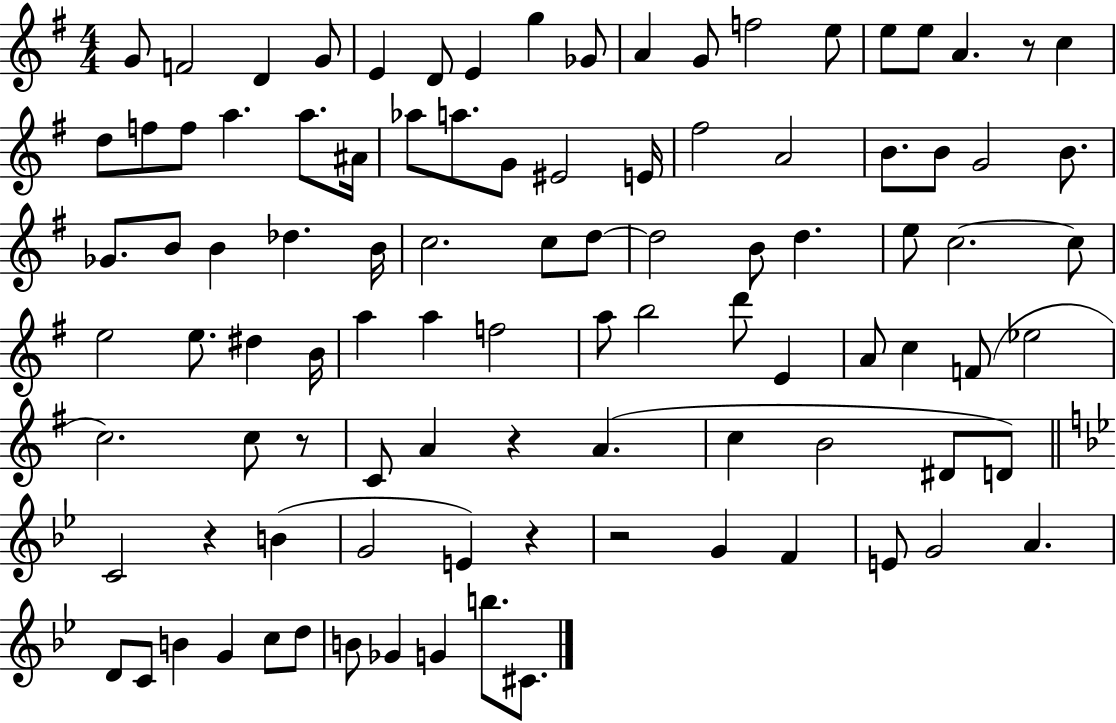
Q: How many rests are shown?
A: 6